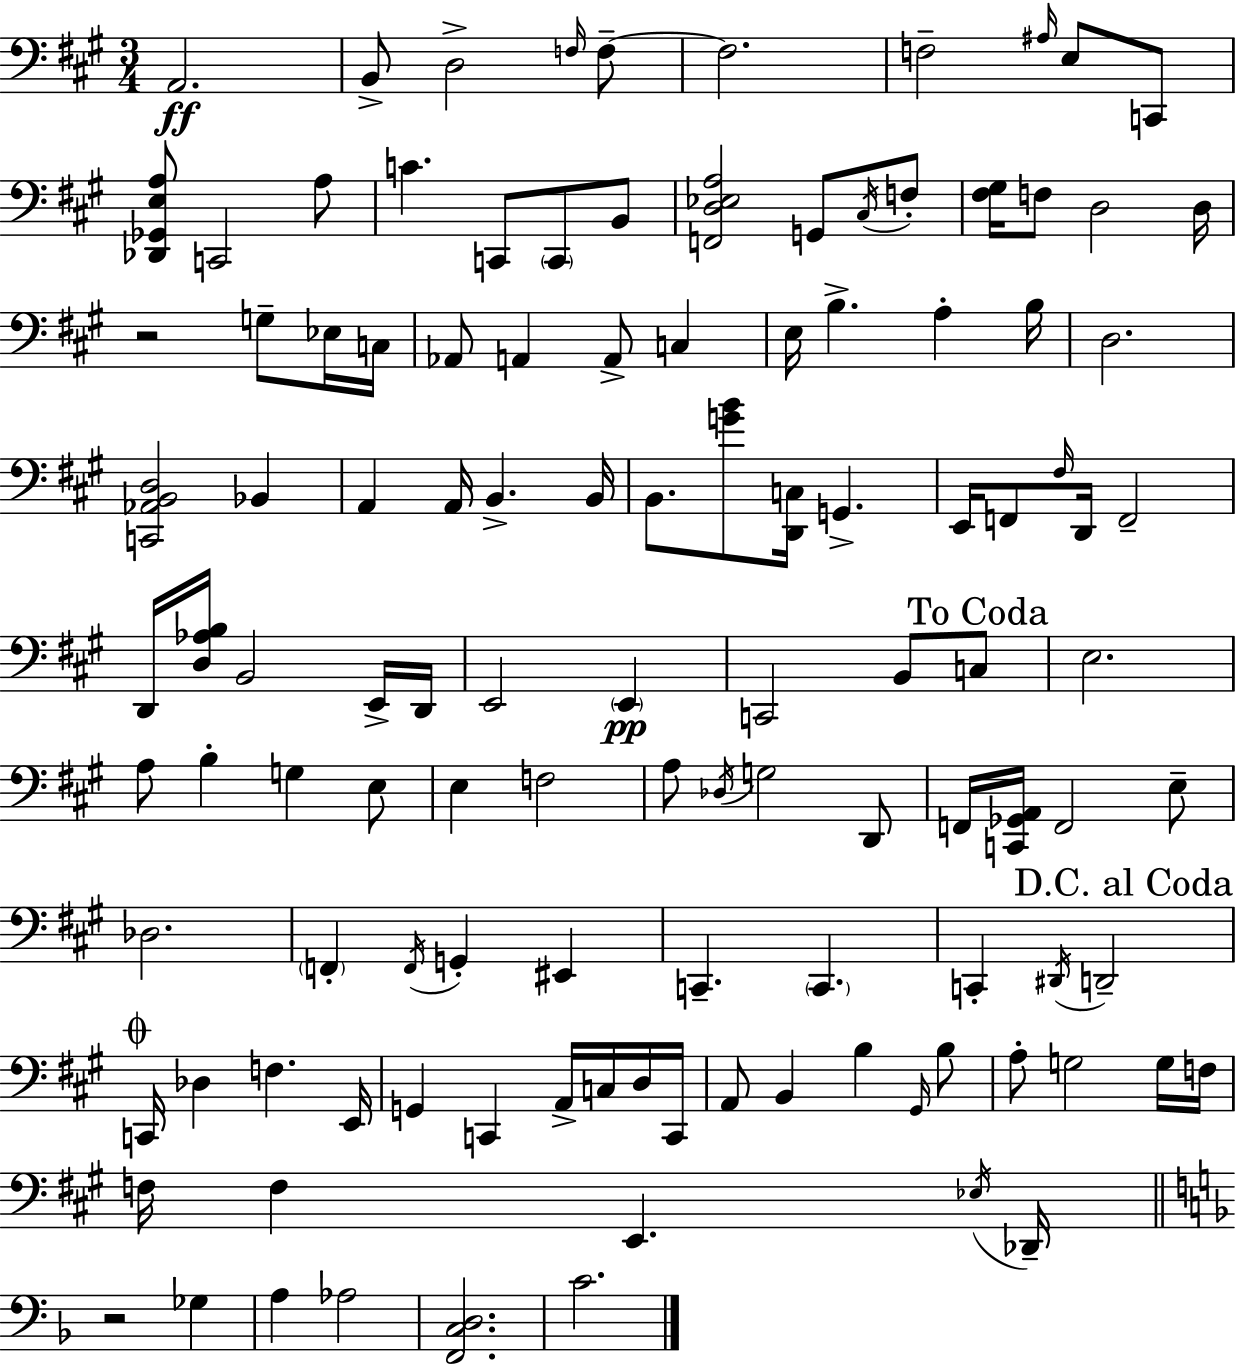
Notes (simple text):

A2/h. B2/e D3/h {F3/s} F3/e F3/h. F3/h {A#3/s} E3/e C2/e [Db2,Gb2,E3,A3]/e C2/h A3/e C4/q. C2/e C2/e B2/e [F2,D3,Eb3,A3]/h G2/e {C#3/s} F3/e [F#3,G#3]/s F3/e D3/h D3/s R/h G3/e Eb3/s C3/s Ab2/e A2/q A2/e C3/q E3/s B3/q. A3/q B3/s D3/h. [C2,Ab2,B2,D3]/h Bb2/q A2/q A2/s B2/q. B2/s B2/e. [G4,B4]/e [D2,C3]/s G2/q. E2/s F2/e {F#3/s} D2/s F2/h D2/s [D3,Ab3,B3]/s B2/h E2/s D2/s E2/h E2/q C2/h B2/e C3/e E3/h. A3/e B3/q G3/q E3/e E3/q F3/h A3/e {Db3/s} G3/h D2/e F2/s [C2,Gb2,A2]/s F2/h E3/e Db3/h. F2/q {F2/s} G2/q E#2/q C2/q. C2/q. C2/q {D#2/s} D2/h C2/s Db3/q F3/q. E2/s G2/q C2/q A2/s C3/s D3/s C2/s A2/e B2/q B3/q {G#2/s} B3/e A3/e G3/h G3/s F3/s F3/s F3/q E2/q. {Eb3/s} Db2/s R/h Gb3/q A3/q Ab3/h [F2,C3,D3]/h. C4/h.